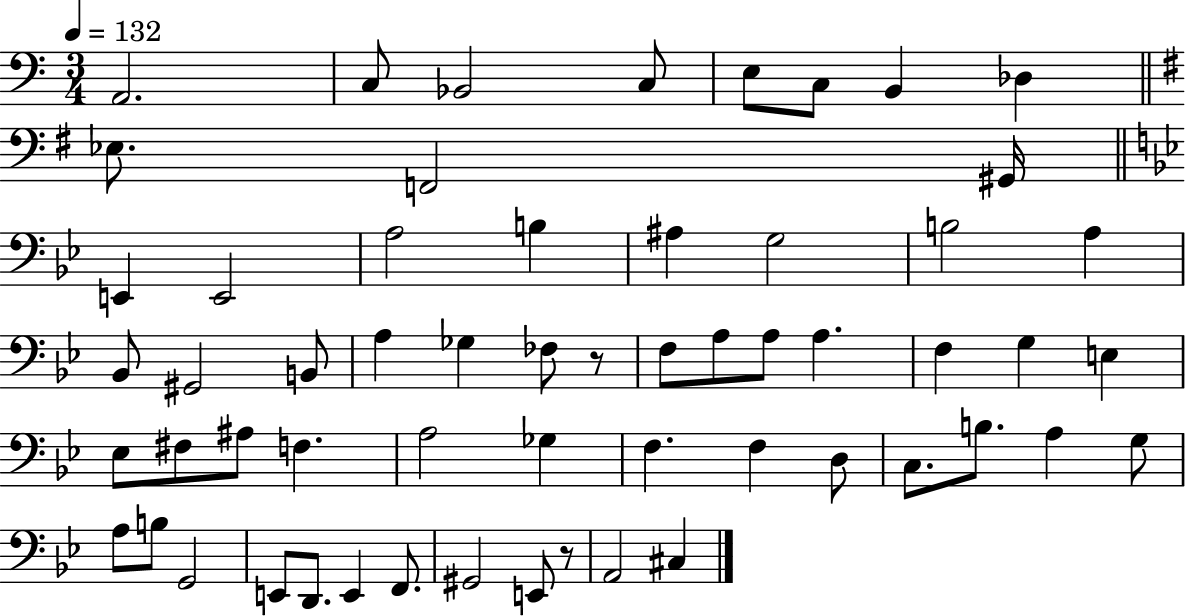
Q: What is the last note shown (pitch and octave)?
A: C#3